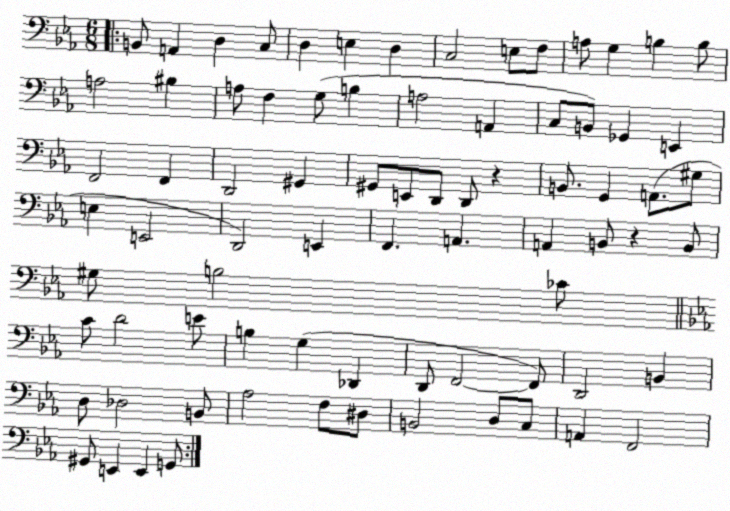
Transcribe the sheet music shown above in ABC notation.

X:1
T:
M:6/8
L:1/8
K:Eb clef=bass
|: =B,, =A,,2 D,2 C, | D,2 =E,2 D,2 | C,4 =E, F, | =A, G,2 =B,2 =B, |
=A,4 ^B,2 | =A, F,2 (G, =B,2 | =A,4 =A,,2 | C, =B,,) _G,,2 =E,,2 |
F,,4 F,,2 | D,,4 ^G,,2 | ^G,, =E,, D,, D,, z2 | =B,,3/2 G,,2 (=A,,3/2 ^G, |
=E,2 =E,,4 | D,,4) =E,,2 | F,,3 =A,,3 | =A,,2 =B,, z2 =B,, |
^G, =B,4 _C ||
K:Eb clef=bass
C D4 =E | =B,2 (G,2 _D,,2 | D,, F,,4- F,,) | D,,4 =B,,2 |
D, _D,4 =B,, | A,4 F, ^D, | =B,,4 D, C, | =A,,2 F,,4 |
^G,, =E,,2 =E,,2 =G,, :|